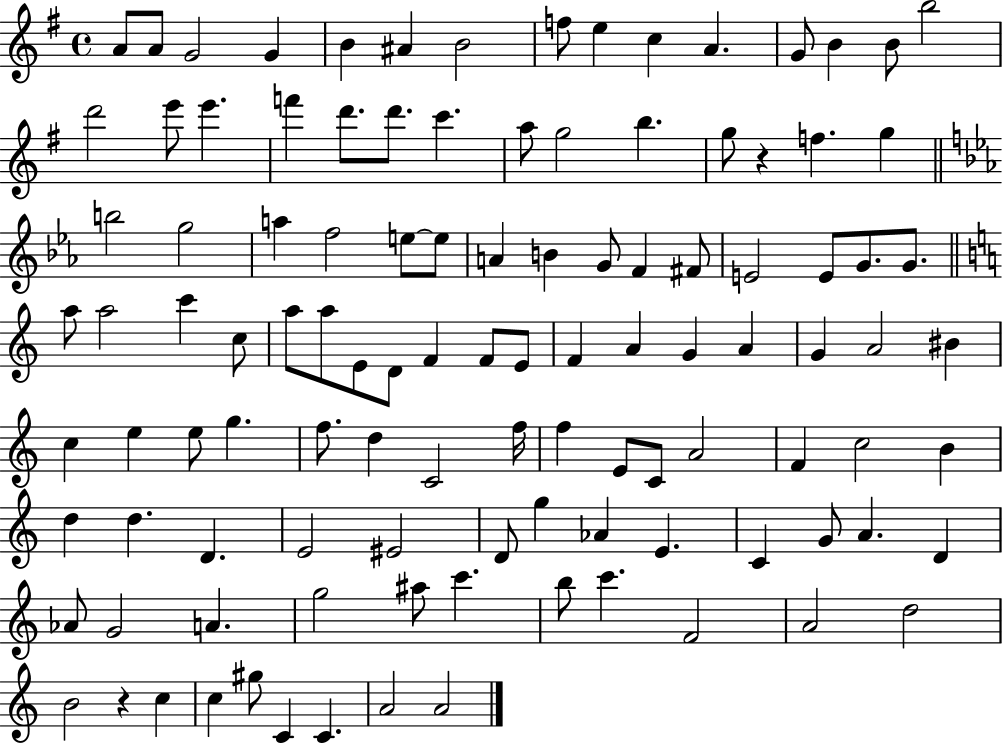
X:1
T:
M:C
L:1/8
K:G
A A G4 G2 | B2 ^A2 B4 | =f e2 c2 A3 | G B2 B b4 |
d'4 e' e'3 | =f'2 d'3/2 d'3/2 c'3 | a g4 b3 | g z2 =f3 g2 ||
K:Eb
=b4 g4 | =a2 f4 =e- =e | =A2 =B2 G F2 ^F | =E4 =E G3/2 G3/2 ||
K:C
a a4 c'2 c | a a E D F2 F E | F2 A2 G2 A2 | G2 A4 ^B2 |
c2 e2 e g3 | f3/2 d2 C4 f/2 | f2 E C A4 | F2 c4 B2 |
d2 d3 D3 | E4 ^E4 | D g2 _A2 E3 | C2 G A3 D2 |
_A G4 =A3 | g4 ^a c'3 | b c'3 F4 | A4 d4 |
B4 z2 c2 | c2 ^g C2 C3 | A4 A4 |]